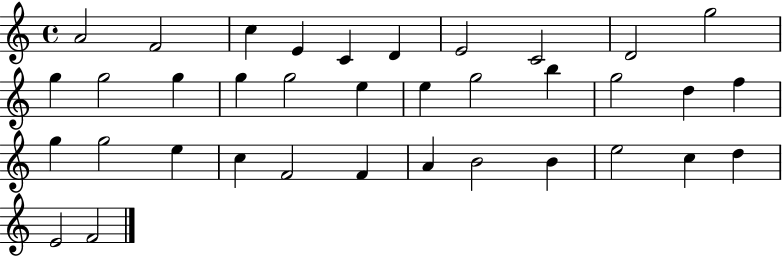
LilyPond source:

{
  \clef treble
  \time 4/4
  \defaultTimeSignature
  \key c \major
  a'2 f'2 | c''4 e'4 c'4 d'4 | e'2 c'2 | d'2 g''2 | \break g''4 g''2 g''4 | g''4 g''2 e''4 | e''4 g''2 b''4 | g''2 d''4 f''4 | \break g''4 g''2 e''4 | c''4 f'2 f'4 | a'4 b'2 b'4 | e''2 c''4 d''4 | \break e'2 f'2 | \bar "|."
}